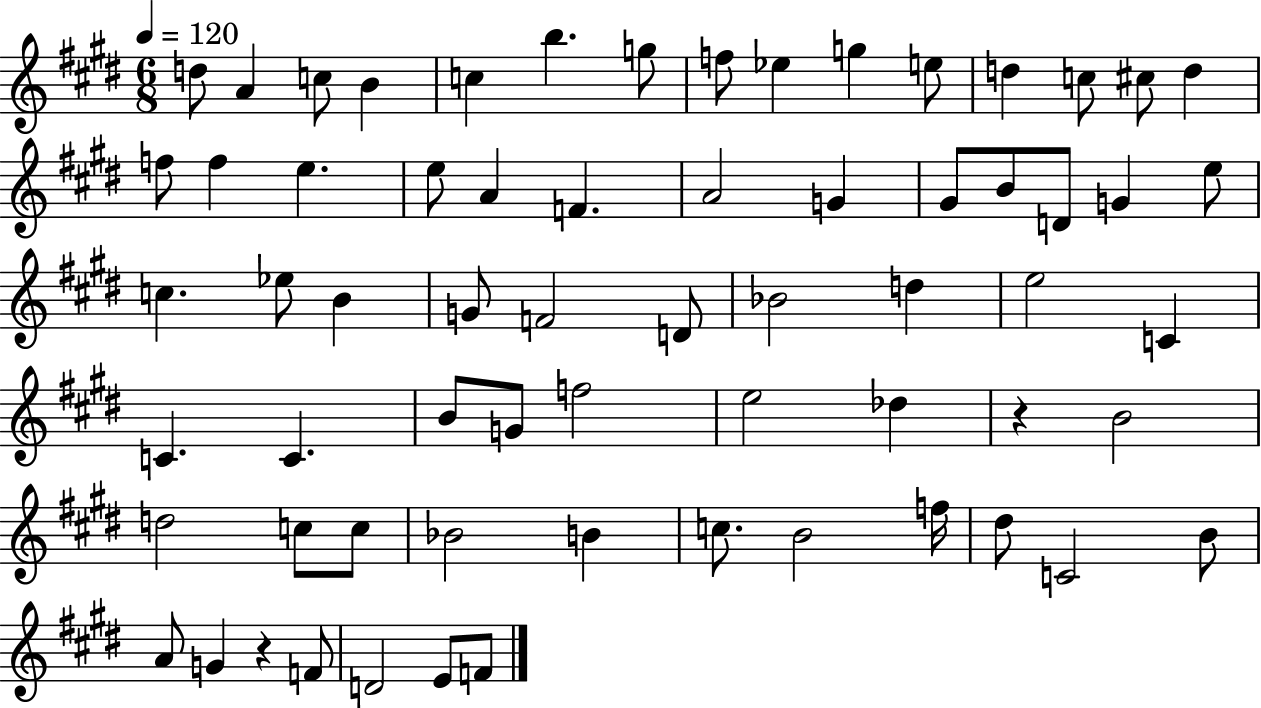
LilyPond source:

{
  \clef treble
  \numericTimeSignature
  \time 6/8
  \key e \major
  \tempo 4 = 120
  d''8 a'4 c''8 b'4 | c''4 b''4. g''8 | f''8 ees''4 g''4 e''8 | d''4 c''8 cis''8 d''4 | \break f''8 f''4 e''4. | e''8 a'4 f'4. | a'2 g'4 | gis'8 b'8 d'8 g'4 e''8 | \break c''4. ees''8 b'4 | g'8 f'2 d'8 | bes'2 d''4 | e''2 c'4 | \break c'4. c'4. | b'8 g'8 f''2 | e''2 des''4 | r4 b'2 | \break d''2 c''8 c''8 | bes'2 b'4 | c''8. b'2 f''16 | dis''8 c'2 b'8 | \break a'8 g'4 r4 f'8 | d'2 e'8 f'8 | \bar "|."
}